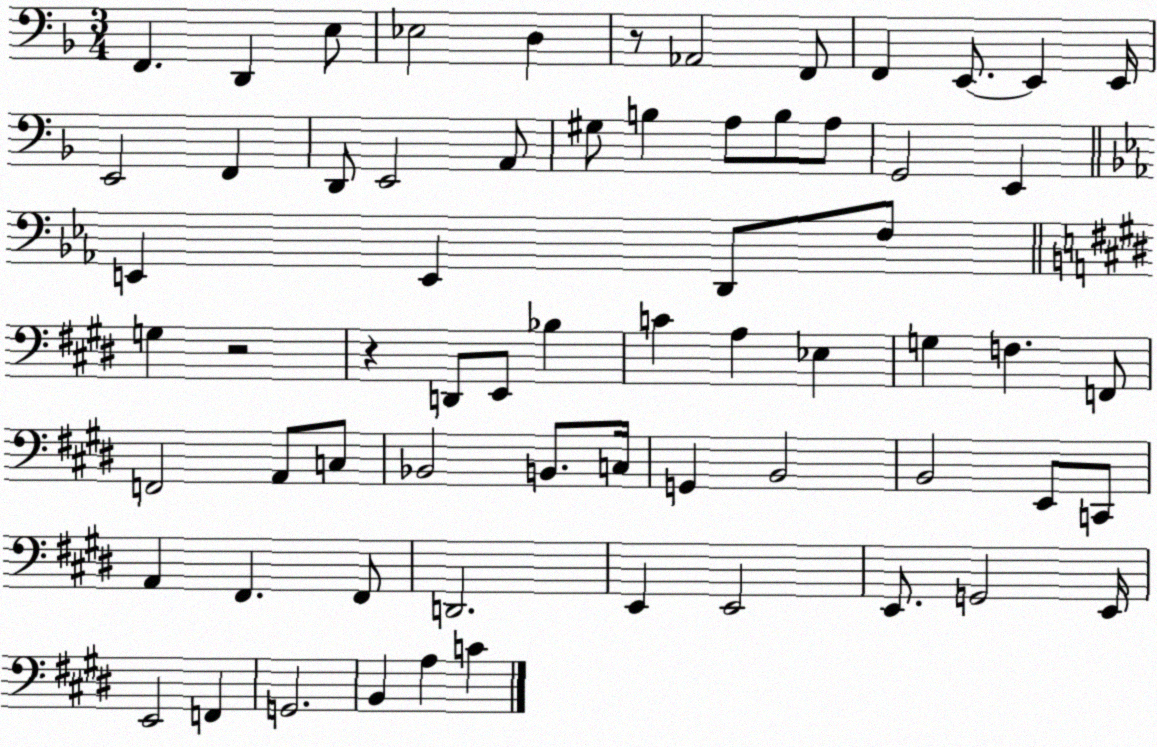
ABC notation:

X:1
T:
M:3/4
L:1/8
K:F clef=bass
F,,3 D,,2 E, | _E,4 D,2 | z _A,,4 F,, | F,,2 E,,3/2- E,,2 E,,/2 |
E,,4 F,,2 | D,, E,,4 A,, | ^G, =B,2 A, =B, A, | G,,4 E,,2 ||
K:Eb clef=bass
=E,,2 =E,,2 D,, F, ||
K:E clef=bass
=G,2 z4 | z2 =D,, E,, _B,2 | =C2 A,2 _E,2 | =G,2 =F,3 =F,, |
=F,,4 A,, =C, | _B,,4 =B,,3/2 =C,/2 | =G,,2 B,,4 | B,,4 E,, =C,, |
A,,2 F,,3 F,, | =D,,6 | E,,2 E,,4 | E,,3/2 =G,,4 E,,/2 |
E,,4 =F,,2 | =G,,6 | B,,2 A,2 =C2 |]